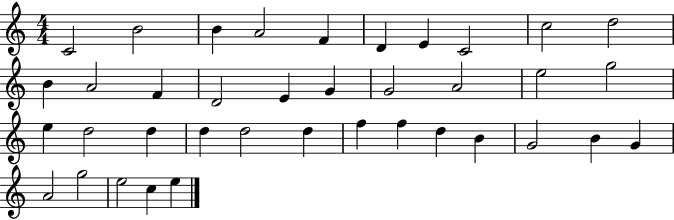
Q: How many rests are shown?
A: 0